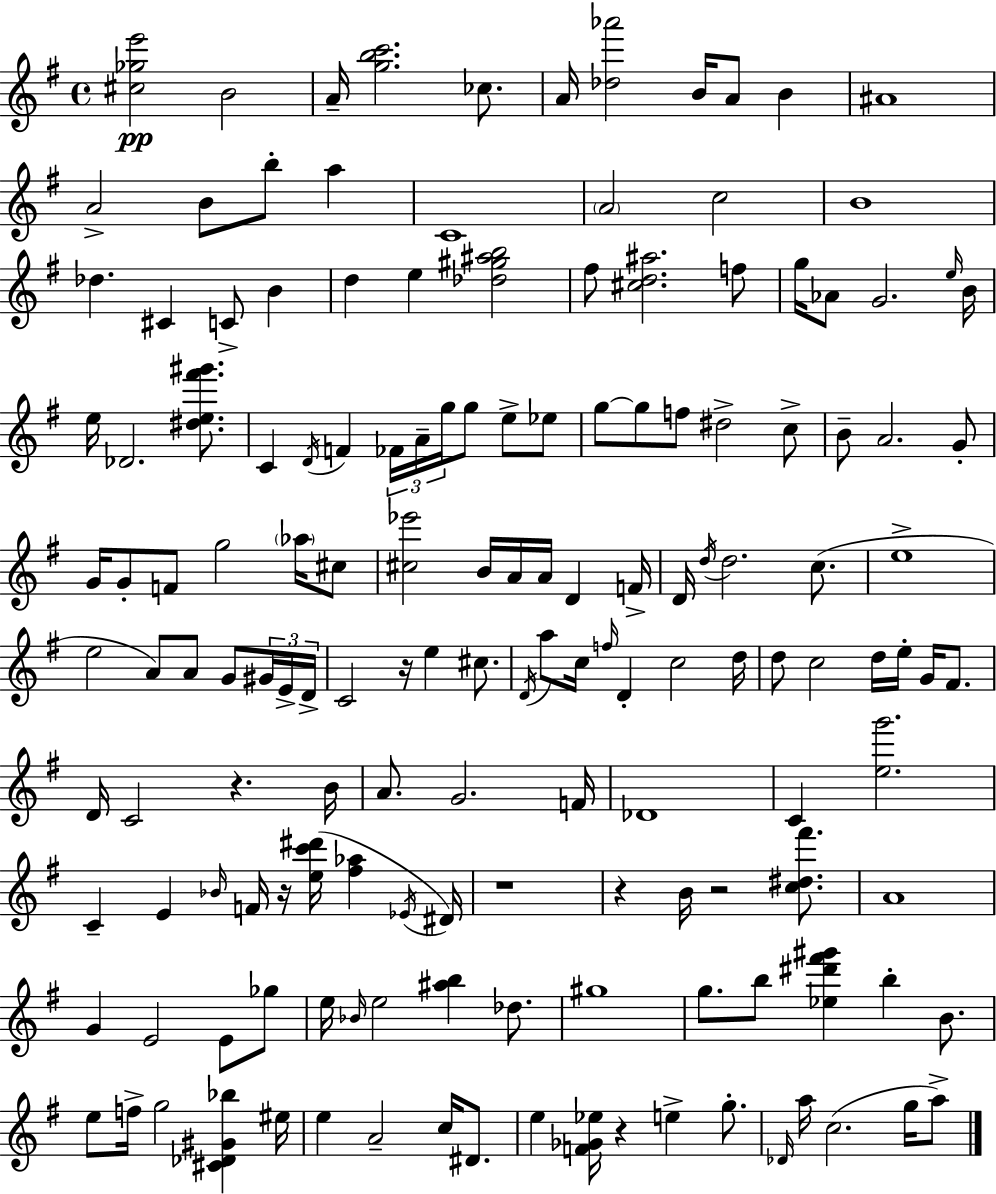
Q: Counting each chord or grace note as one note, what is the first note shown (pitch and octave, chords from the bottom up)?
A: [C#5,Gb5,E6]